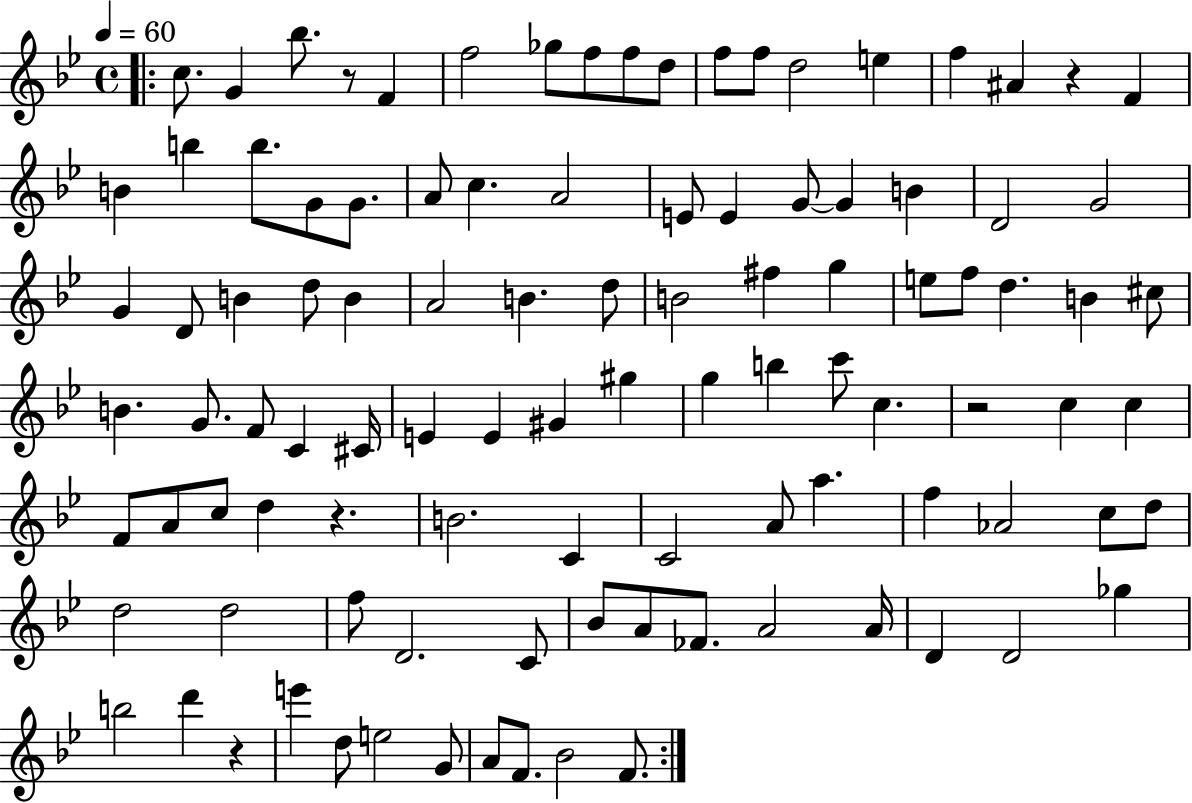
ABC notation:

X:1
T:
M:C
L:1/8
Q:1/4=60
K:Bb
|: c3/2 G2 b3/2 z F2 | f4 _g f f d | f f d4 =e2 | f2 ^A2 z2 F2 |
=B2 =b2 =b3/2 G G3/2 | A c3 A4 | =E =E2 G- G2 =B2 | D4 G4 |
G2 D =B2 d =B2 | A4 =B3 d | =B4 ^f2 g2 | =e f d3 =B2 ^c |
=B3 G3/2 F C2 ^C/2 | =E2 =E2 ^G2 ^g2 | g2 =b2 c' c3 | z4 c2 c2 |
F A c d2 z3 | =B6 C2 | C4 A a3 | f2 _A4 c d |
d4 d4 | f D6 C | B A _F3/2 A4 A/2 | D2 D4 _g2 |
=b4 d'2 z2 | =e'2 d =e4 G | A F3/2 B4 F3/2 :|